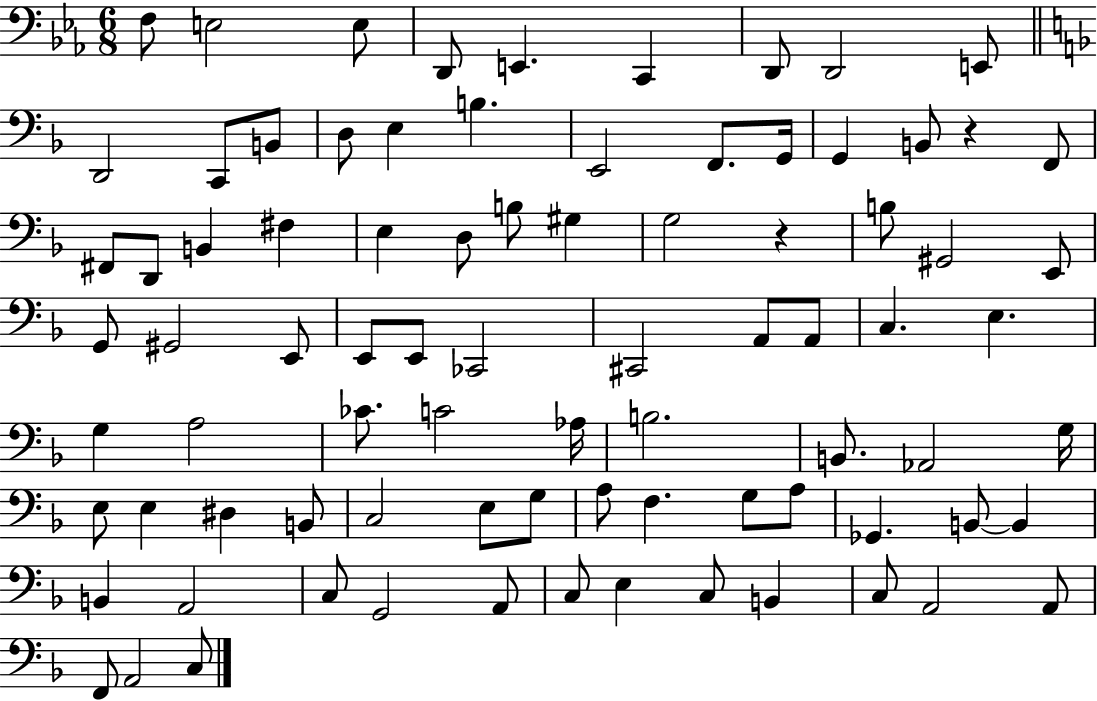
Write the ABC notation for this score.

X:1
T:
M:6/8
L:1/8
K:Eb clef=bass
F, =E,4 =E, | D,, =E,,3 C,,2 | D,, D,,4 =E,, ||
K:F clef=bass
D,,4 C,, =B,, | D, E,2 =B,3 | E,,4 F,,3/2 G,,/2 | G,,2 =B,, z2 F,, |
^F,, D,, =B,,2 ^F,2 | E,2 D, =B, ^G,2 | G,4 z2 | =B, ^G,,4 E,, |
G,, ^G,,4 E,, | E,, E,, _C,,4 | ^C,,4 A,, A,, | C,3 E,3 |
G,2 A,4 | _C3/2 =C4 _A,/2 | =B,6 | =B,,3/2 _A,,4 G,/2 |
E, E,2 ^D,2 =B,, | C,4 E, G, | A, F,3 G, A, | _G,,3 =B,,- =B,,2 |
=B,,2 A,,4 | C, G,,4 A,, | C, E,2 C, =B,,2 | C, A,,4 A,, |
F,, A,,4 C, |]